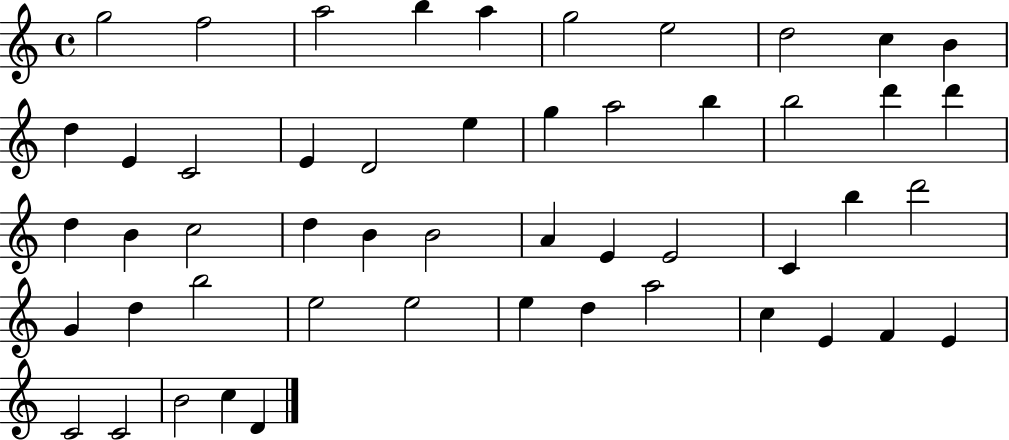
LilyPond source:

{
  \clef treble
  \time 4/4
  \defaultTimeSignature
  \key c \major
  g''2 f''2 | a''2 b''4 a''4 | g''2 e''2 | d''2 c''4 b'4 | \break d''4 e'4 c'2 | e'4 d'2 e''4 | g''4 a''2 b''4 | b''2 d'''4 d'''4 | \break d''4 b'4 c''2 | d''4 b'4 b'2 | a'4 e'4 e'2 | c'4 b''4 d'''2 | \break g'4 d''4 b''2 | e''2 e''2 | e''4 d''4 a''2 | c''4 e'4 f'4 e'4 | \break c'2 c'2 | b'2 c''4 d'4 | \bar "|."
}